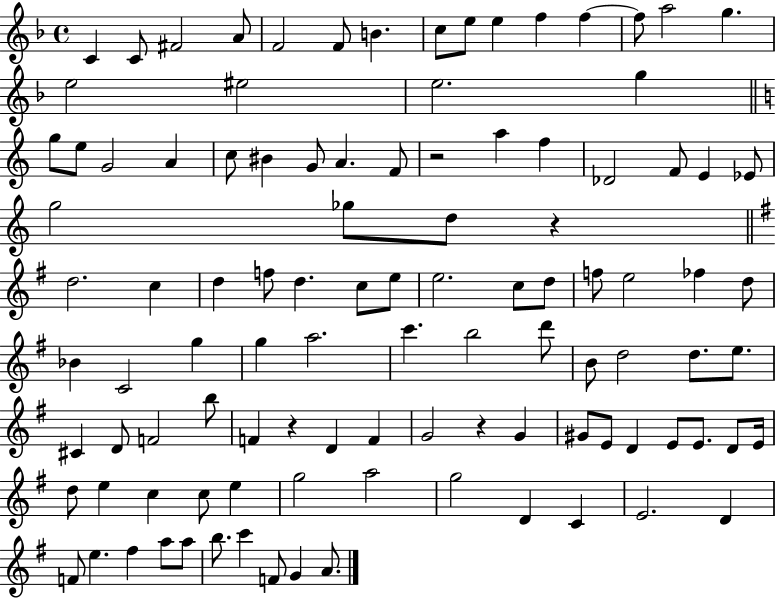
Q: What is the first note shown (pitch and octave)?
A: C4